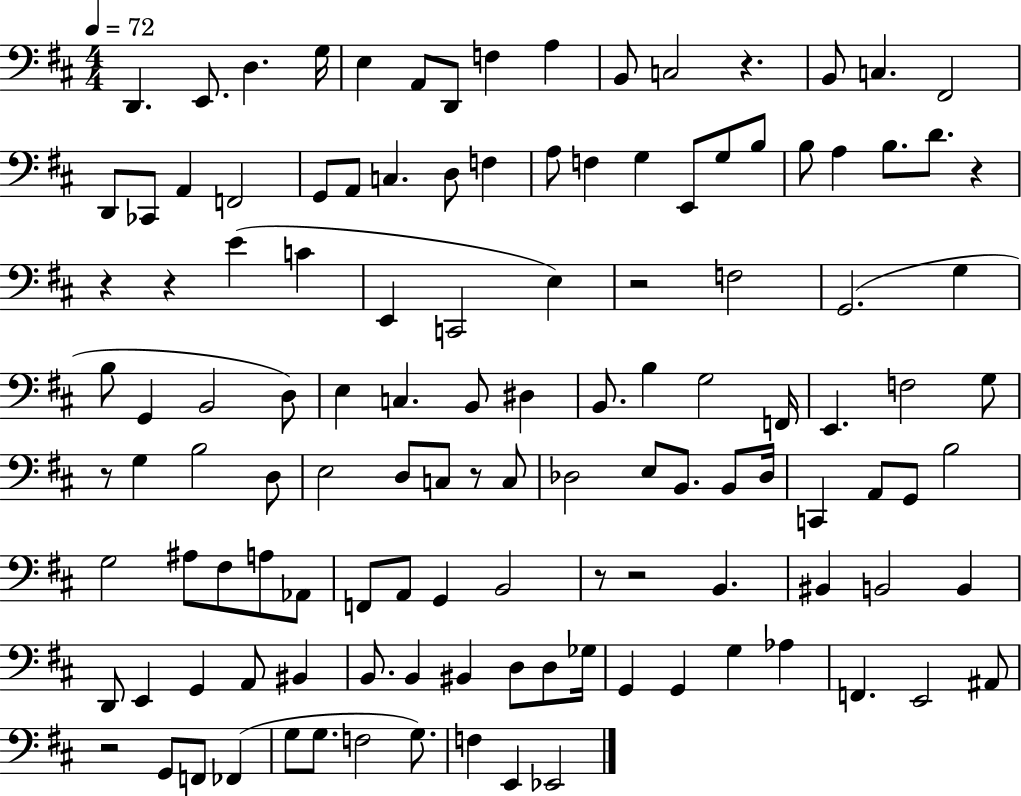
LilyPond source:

{
  \clef bass
  \numericTimeSignature
  \time 4/4
  \key d \major
  \tempo 4 = 72
  d,4. e,8. d4. g16 | e4 a,8 d,8 f4 a4 | b,8 c2 r4. | b,8 c4. fis,2 | \break d,8 ces,8 a,4 f,2 | g,8 a,8 c4. d8 f4 | a8 f4 g4 e,8 g8 b8 | b8 a4 b8. d'8. r4 | \break r4 r4 e'4( c'4 | e,4 c,2 e4) | r2 f2 | g,2.( g4 | \break b8 g,4 b,2 d8) | e4 c4. b,8 dis4 | b,8. b4 g2 f,16 | e,4. f2 g8 | \break r8 g4 b2 d8 | e2 d8 c8 r8 c8 | des2 e8 b,8. b,8 des16 | c,4 a,8 g,8 b2 | \break g2 ais8 fis8 a8 aes,8 | f,8 a,8 g,4 b,2 | r8 r2 b,4. | bis,4 b,2 b,4 | \break d,8 e,4 g,4 a,8 bis,4 | b,8. b,4 bis,4 d8 d8 ges16 | g,4 g,4 g4 aes4 | f,4. e,2 ais,8 | \break r2 g,8 f,8 fes,4( | g8 g8. f2 g8.) | f4 e,4 ees,2 | \bar "|."
}